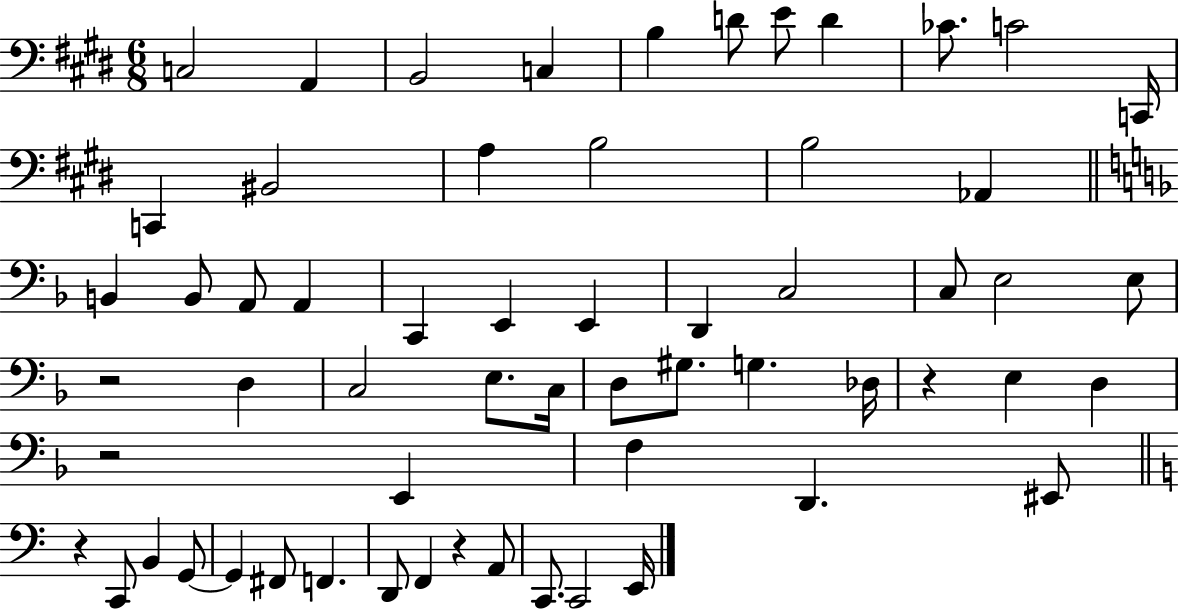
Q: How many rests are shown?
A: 5